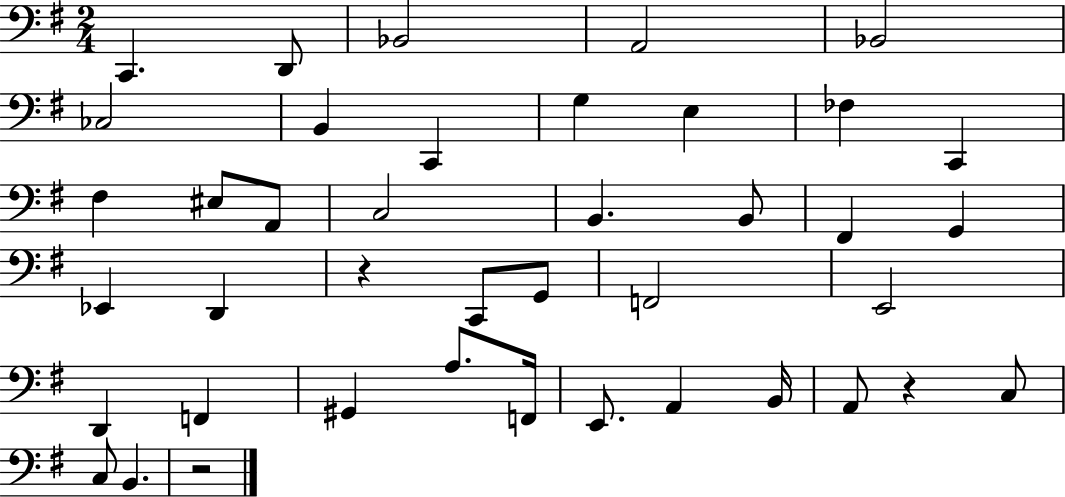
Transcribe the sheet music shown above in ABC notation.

X:1
T:
M:2/4
L:1/8
K:G clef=bass
C,,3 D,, | _B,,4 | A,,4 | _B,,4 |
_C,4 | B,,2 C,,2 | G,2 E,2 | _F,2 C,,2 |
F,2 ^E, A,, | C,4 | B,,3 B,, | F,,2 G,,2 |
_E,,2 D,,2 | z2 C,, G,, | =F,,4 | E,,4 |
D,,2 =F,,2 | ^G,,2 A,3/2 =F,,/2 | E,,3/2 A,,2 B,,/2 | A,, z2 C, |
C, B,,3 | z4 |]